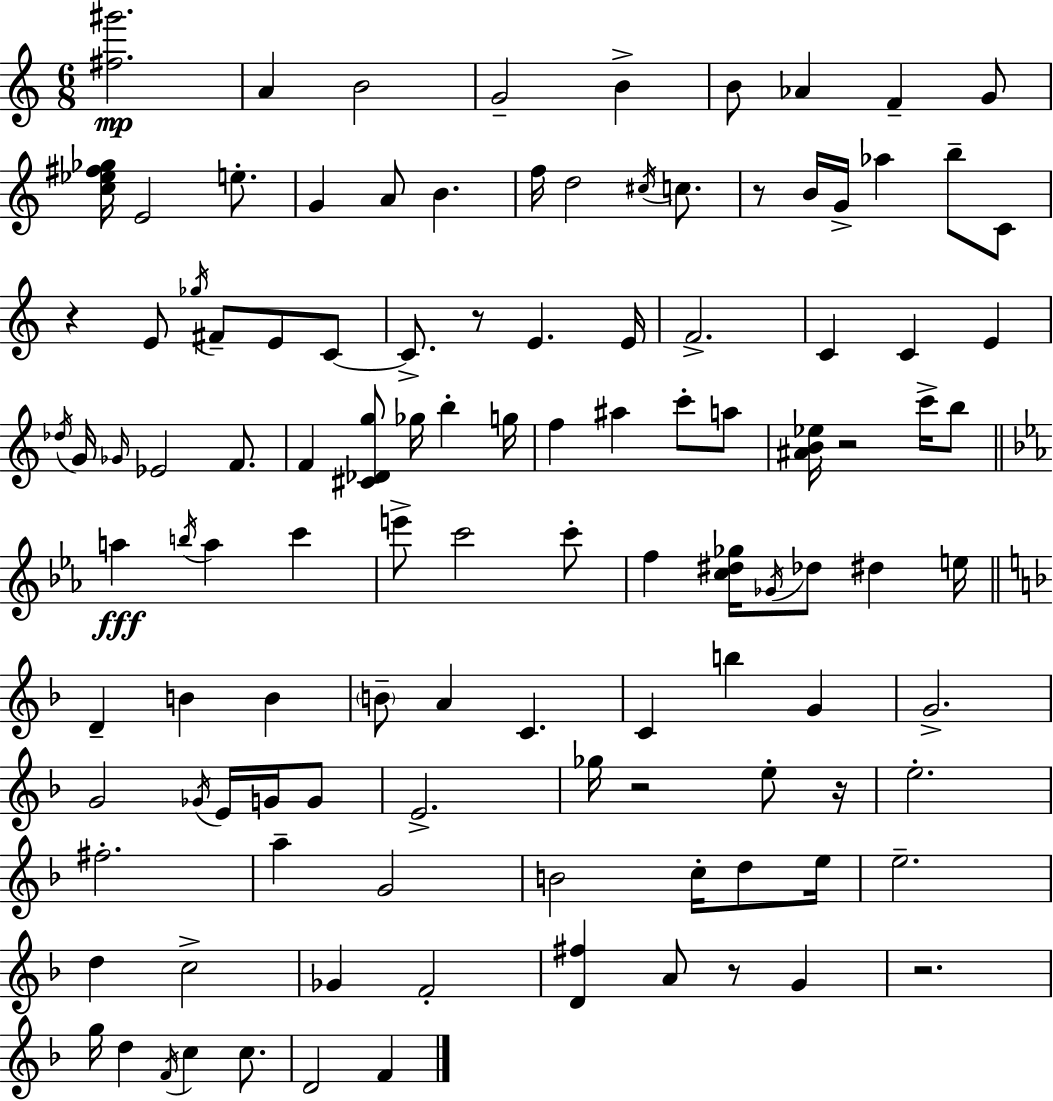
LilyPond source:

{
  \clef treble
  \numericTimeSignature
  \time 6/8
  \key a \minor
  <fis'' gis'''>2.\mp | a'4 b'2 | g'2-- b'4-> | b'8 aes'4 f'4-- g'8 | \break <c'' ees'' fis'' ges''>16 e'2 e''8.-. | g'4 a'8 b'4. | f''16 d''2 \acciaccatura { cis''16 } c''8. | r8 b'16 g'16-> aes''4 b''8-- c'8 | \break r4 e'8 \acciaccatura { ges''16 } fis'8-- e'8 c'8~ | c'8.-> r8 e'4. e'16 | f'2.-> | c'4 c'4 e'4 | \break \acciaccatura { des''16 } g'16 \grace { ges'16 } ees'2 f'8. | f'4 <cis' des' g''>8 ges''16 b''4-. g''16 | f''4 ais''4 c'''8-. a''8 | <ais' b' ees''>16 r2 c'''16-> b''8 | \break \bar "||" \break \key ees \major a''4\fff \acciaccatura { b''16 } a''4 c'''4 | e'''8-> c'''2 c'''8-. | f''4 <c'' dis'' ges''>16 \acciaccatura { ges'16 } des''8 dis''4 e''16 | \bar "||" \break \key f \major d'4-- b'4 b'4 | \parenthesize b'8-- a'4 c'4. | c'4 b''4 g'4 | g'2.-> | \break g'2 \acciaccatura { ges'16 } e'16 g'16 g'8 | e'2.-> | ges''16 r2 e''8-. r16 | e''2.-. | \break fis''2.-. | a''4-- g'2 | b'2 c''16-. d''8 e''16 | e''2.-- | \break d''4 c''2-> | ges'4 f'2-. | <d' fis''>4 a'8 r8 g'4 | r2. | \break g''16 d''4 \acciaccatura { f'16 } c''4 c''8. | d'2 f'4 | \bar "|."
}